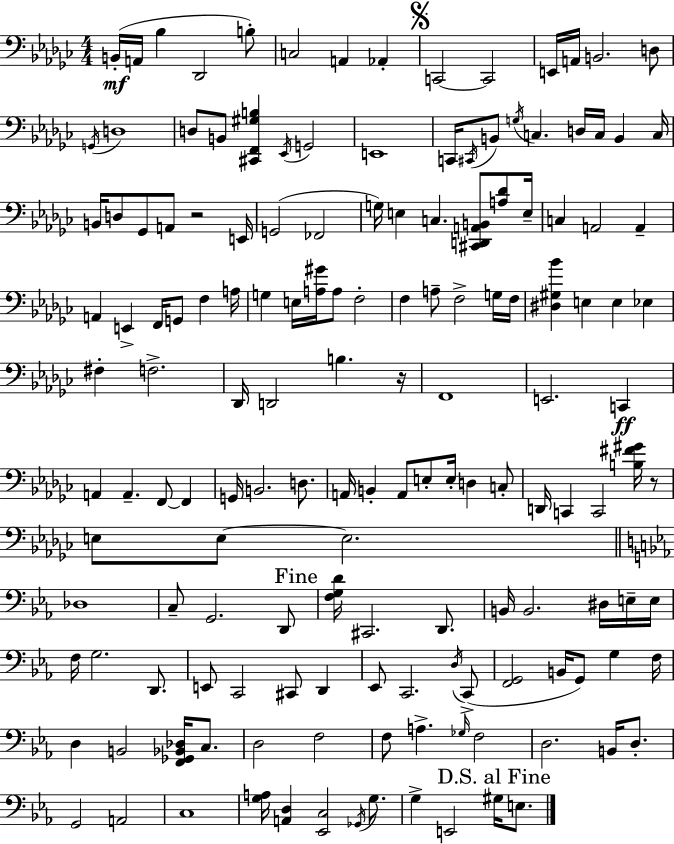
X:1
T:
M:4/4
L:1/8
K:Ebm clef=bass
(!mf!.=B,,/2 =A,,/2 _B,2 D,,4 .=B,) | =C,4 =A,,2 ._A,,2 !segno!| =C,,4- =C,,4 | =E,,/2 =A,,/2 =B,,6 =D, |
{/=G,,/2} =D,8 | =D, =B,, [^C,,F,,^G,=B,]2 {/E,,/2} =G,,4 | =E,,8 | =C,,/2 {/^C,,/2} =B,, {/=G,/2} =C,3 =D,/2 =C,/2 =B,,2 =C,/2 |
=B,,/2 =D, G,, =A,, z4 =E,,/2 | (=G,,4 _F,,4 | =G,/2) =E,2 =C,3 [^C,,=D,,=A,,=B,,] [=A,_D] !tenuto!=E,/2 | =C,2 =A,,4 !tenuto!=A,,2 |
=A,,2 !accent!=E,,2 F,,/2 =G,, F,2 =A,/2 | =G,2 =E,/2 [=A,^G]/2 =A, .F,4 | F,2 !tenuto!=A, !accent!F,4 =G,/2 F,/2 | [^D,^G,B]2 =E,2 =E,2 _E,2 |
.^F,2 !accent!=F,6 | D,,/2 =D,,4 =B,3 z/2 | F,,8 | =E,,6 !ff!=C,,2 |
=A,,2 !tenuto!=A,,3 F,,- F,,2 | =G,,/2 =B,,6 =D,3/2 | =A,,/2 .=B,,2 =A,, .=E, .=E,/2 =D,2 .=C, | =D,,/2 =C,,2 =C,,4 [=B,^F^G]/2 z |
=E, =E,- =E,6 ||
K:Cm clef=bass
_D,8 | !tenuto!C, G,,6 D,, "^Fine"| [F,G,D]/2 ^C,,6 D,,3/2 | =B,,/2 =B,,6 ^D,/2 !tenuto!=E,/2 =E,/2 |
F,/2 G,6 D,,3/2 | =E,, C,,4 ^C,, D,,2 | E,, C,,6 {/D,/2} (!accent!C,, | [F,,G,,]4 =B,,/2 G,,) G,2 F,/2 |
D,2 =B,,4 [F,,_G,,_B,,_D,]/2 C,3/2 | D,4 F,4 | F, !accent!=A,3 {_G,/2} F,4 | D,6 =B,,/2 .D,3/2 |
G,,4 =A,,4 | C,8 | [G,=A,]/2 [=A,,D,]2 [E,,C,]4 {/_G,,/2} =G,3/2 | !accent!G,2 =E,,4 ^G,/2 =E,3/2 "^D.S. al Fine"|]